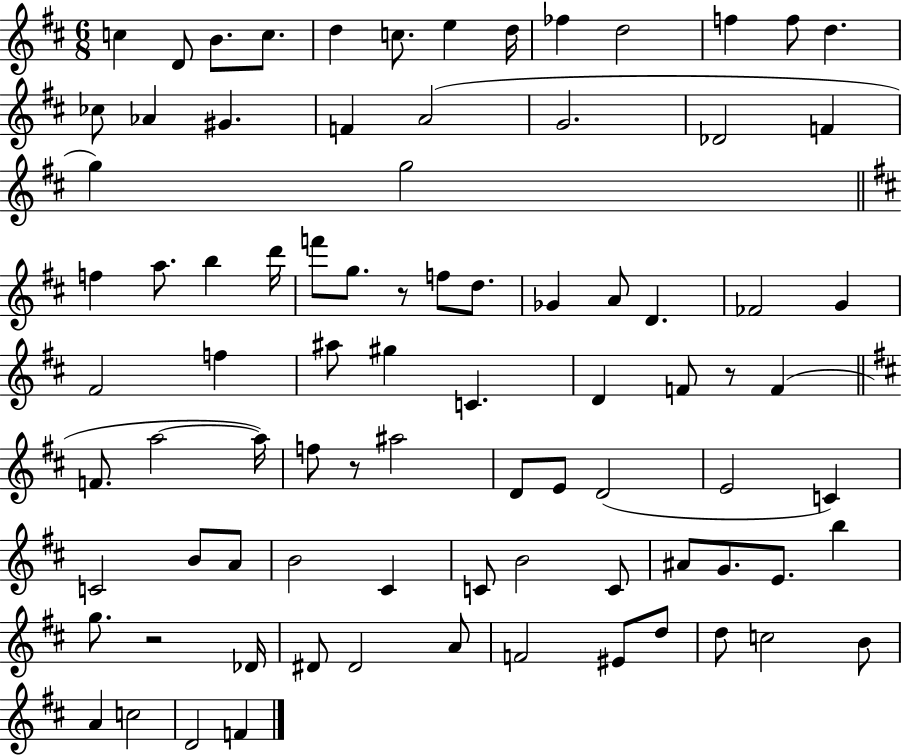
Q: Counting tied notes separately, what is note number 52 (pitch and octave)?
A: D4